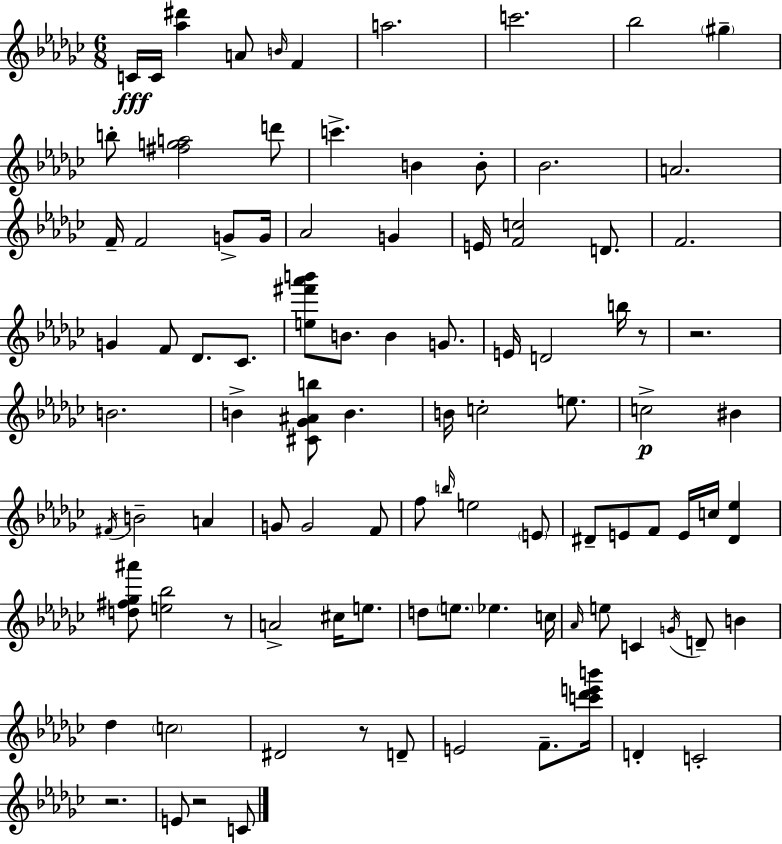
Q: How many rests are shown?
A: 6